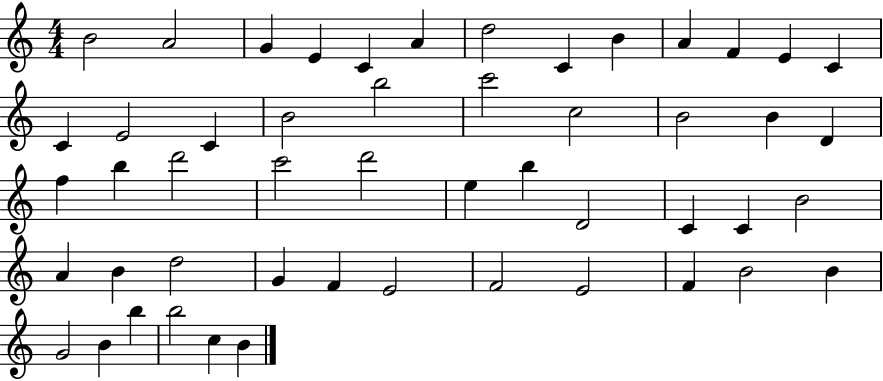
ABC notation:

X:1
T:
M:4/4
L:1/8
K:C
B4 A4 | G2 E2 C2 A2 | d4 C2 B2 | A2 F2 E2 C2 |
C2 E4 C2 | B4 b4 | c'4 c4 | B4 B2 D2 |
f2 b2 d'4 | c'4 d'4 | e2 b2 D4 | C2 C2 B4 |
A2 B2 d4 | G2 F2 E4 | F4 E4 | F2 B4 B2 |
G4 B2 b2 | b4 c2 B2 |]